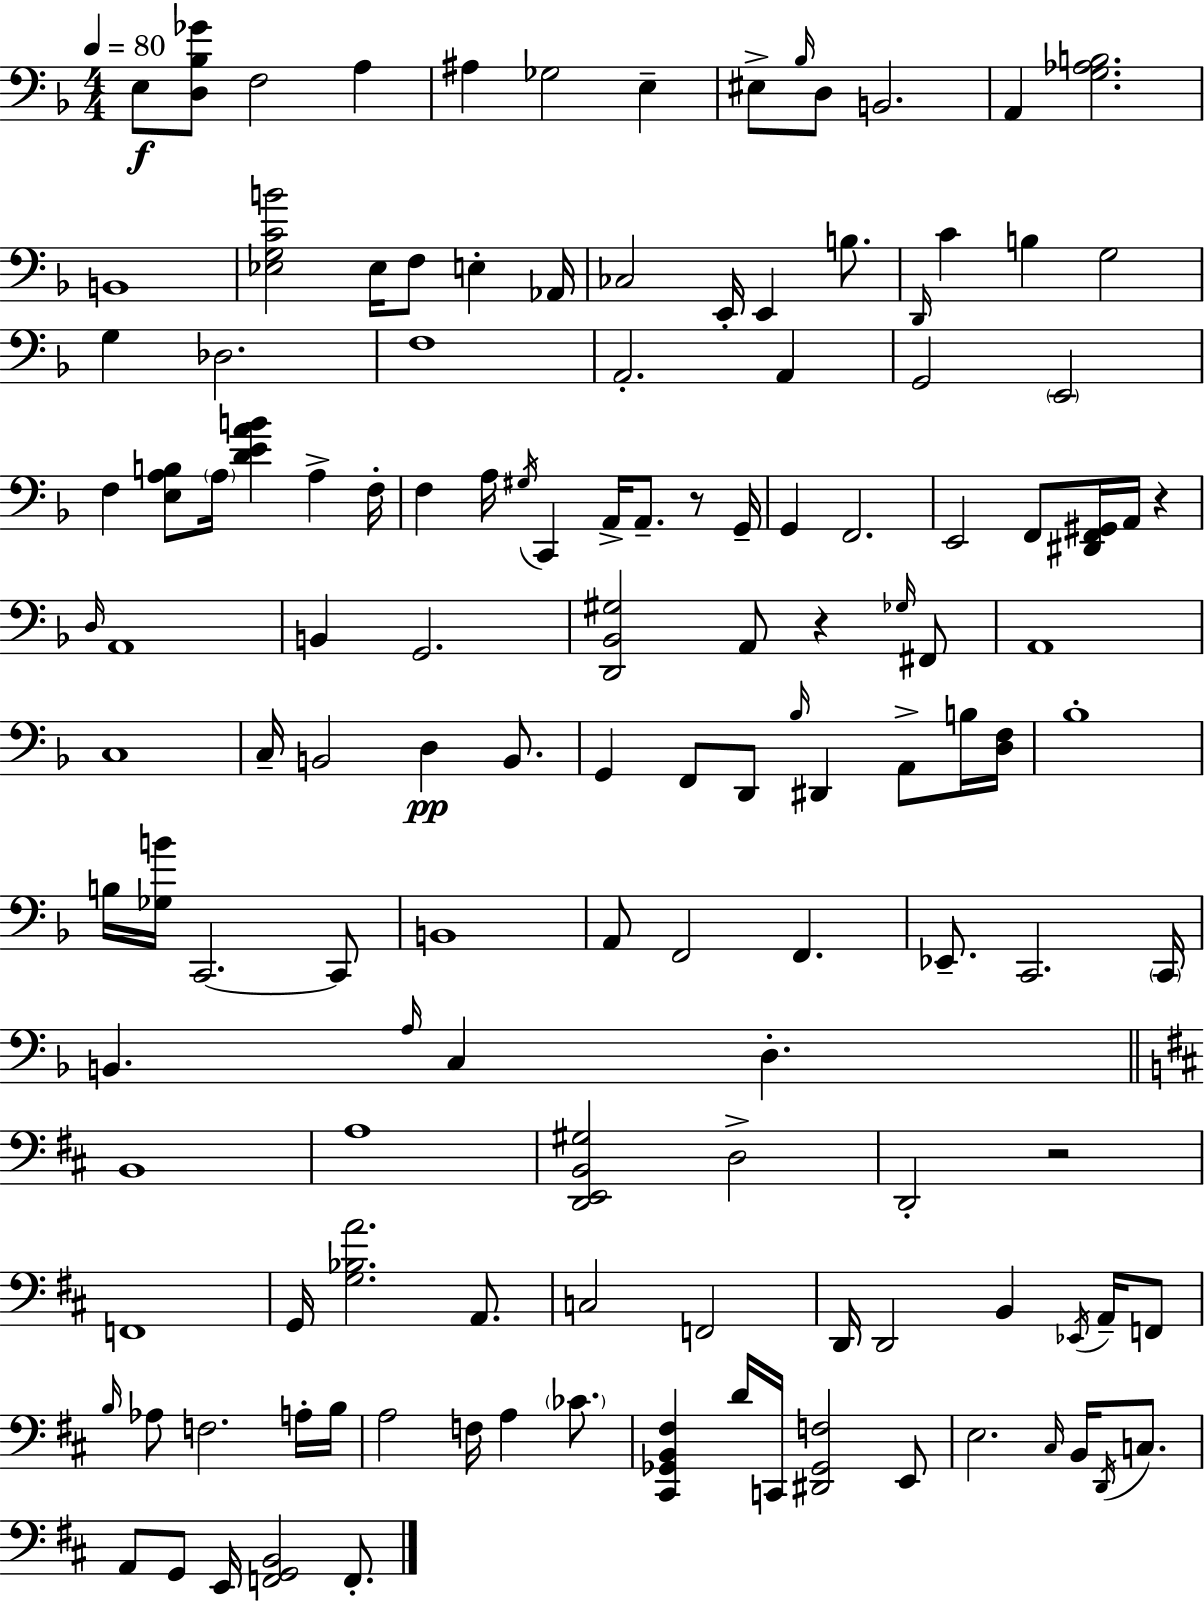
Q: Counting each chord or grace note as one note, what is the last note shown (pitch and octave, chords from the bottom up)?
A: F2